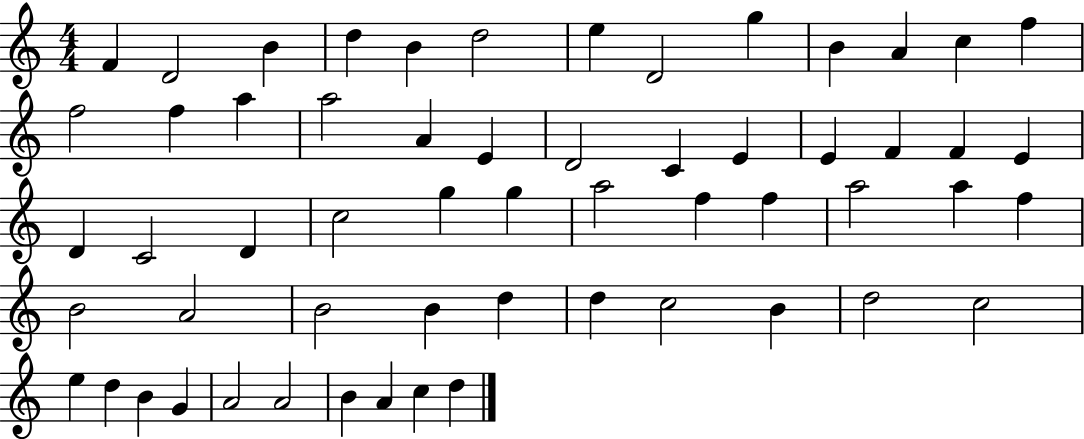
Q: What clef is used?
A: treble